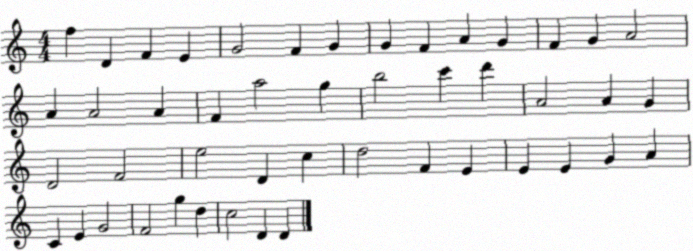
X:1
T:
M:4/4
L:1/8
K:C
f2 D2 F2 E2 | G4 F2 G2 | G2 F2 A2 G2 | F2 G2 A4 |
A2 A4 A2 | F2 a4 g2 | b4 c'2 d'2 | A4 A2 G2 |
D4 F4 | e4 D2 c2 | d4 F2 E2 | E2 E2 G2 A2 |
C2 E2 G4 | F4 g2 d2 | c4 D2 D2 |]